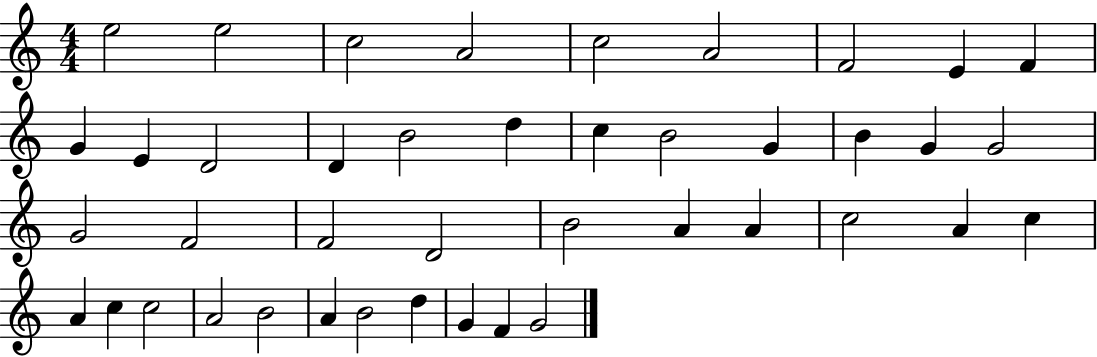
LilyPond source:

{
  \clef treble
  \numericTimeSignature
  \time 4/4
  \key c \major
  e''2 e''2 | c''2 a'2 | c''2 a'2 | f'2 e'4 f'4 | \break g'4 e'4 d'2 | d'4 b'2 d''4 | c''4 b'2 g'4 | b'4 g'4 g'2 | \break g'2 f'2 | f'2 d'2 | b'2 a'4 a'4 | c''2 a'4 c''4 | \break a'4 c''4 c''2 | a'2 b'2 | a'4 b'2 d''4 | g'4 f'4 g'2 | \break \bar "|."
}